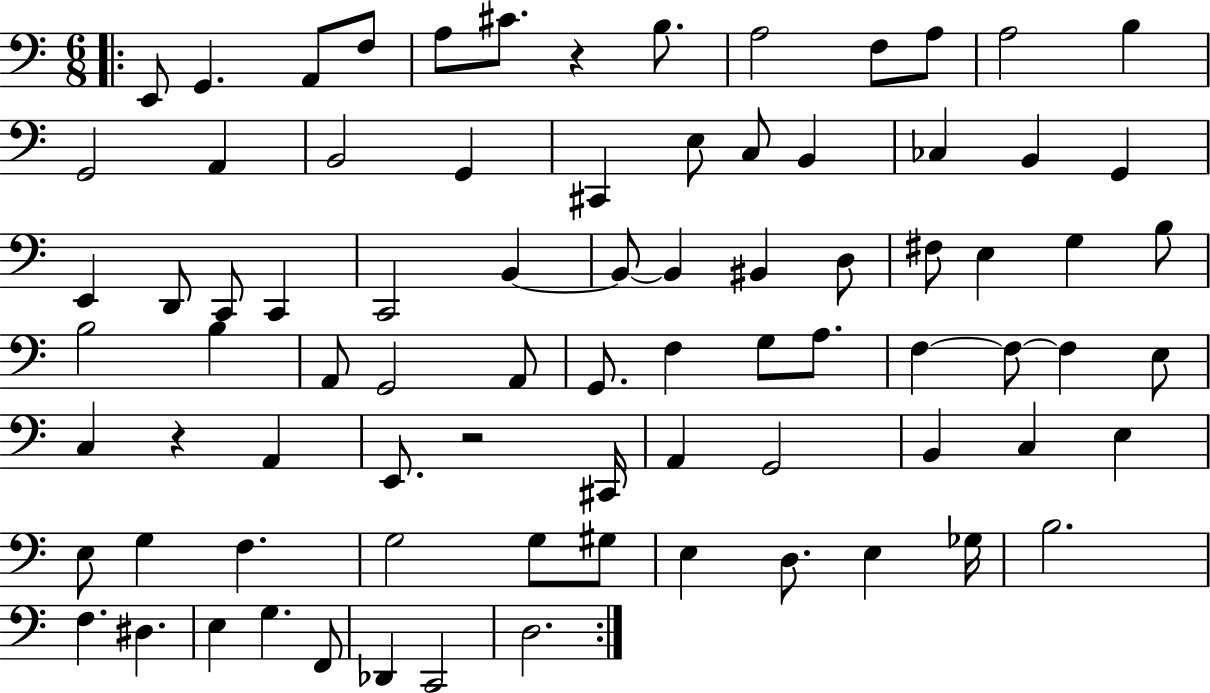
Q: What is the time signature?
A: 6/8